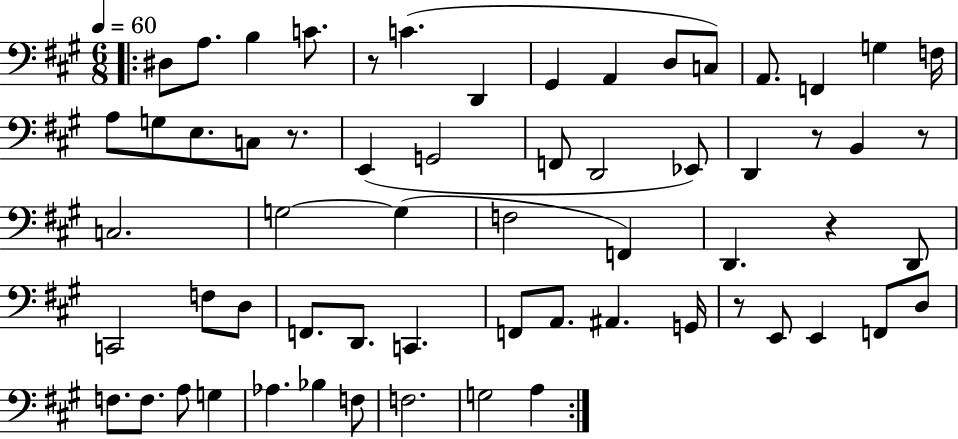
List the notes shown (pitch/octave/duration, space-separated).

D#3/e A3/e. B3/q C4/e. R/e C4/q. D2/q G#2/q A2/q D3/e C3/e A2/e. F2/q G3/q F3/s A3/e G3/e E3/e. C3/e R/e. E2/q G2/h F2/e D2/h Eb2/e D2/q R/e B2/q R/e C3/h. G3/h G3/q F3/h F2/q D2/q. R/q D2/e C2/h F3/e D3/e F2/e. D2/e. C2/q. F2/e A2/e. A#2/q. G2/s R/e E2/e E2/q F2/e D3/e F3/e. F3/e. A3/e G3/q Ab3/q. Bb3/q F3/e F3/h. G3/h A3/q